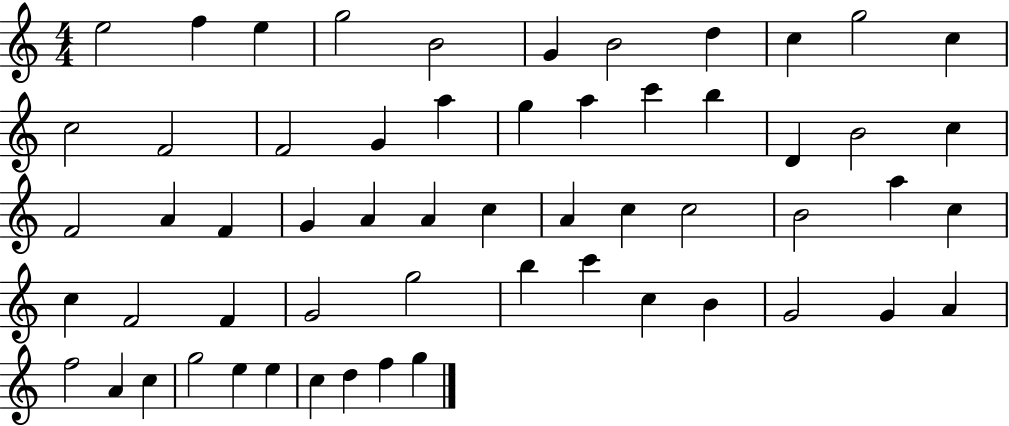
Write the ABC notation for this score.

X:1
T:
M:4/4
L:1/8
K:C
e4 f2 e2 | g4 B4 | G2 B4 d2 | c2 g4 c2 |
c4 F4 | F4 G2 a2 | g2 a2 c'2 b2 | D2 B4 c2 |
F4 A2 F2 | G2 A2 A2 c2 | A2 c2 c4 | B4 a2 c2 |
c2 F4 F2 | G4 g4 | b2 c'2 c2 B2 | G4 G2 A2 |
f4 A2 c2 | g4 e2 e2 | c2 d2 f2 g2 |]